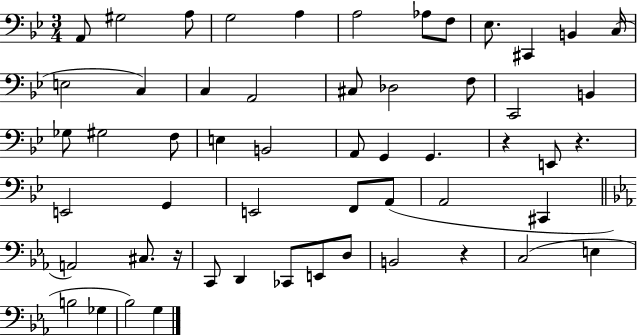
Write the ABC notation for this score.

X:1
T:
M:3/4
L:1/8
K:Bb clef=bass
A,, ^G,4 A, | G,4 A,2 | A,4 _A, F, | E,3/2 ^C,,2 =B,,2 (=C,/2 |
=E,4 C,2) | C,2 A,,4 | ^C, _D,4 F, | C,,4 =B,,2 |
_G, ^G,4 F, | =E,2 =B,,4 | A,, G,,2 G,,3 | z2 =E,, z3 |
=E,,4 G,,2 | =E,,4 F,, (A,, | A,,4 ^C,,2 ||
K:Eb clef=bass
=A,,4) ^C,3/2 z/2 | C,, D,,2 _C,, =E,, D, | =B,,4 z2 | (C,4 =E,2 |
=B,4 _G,2 | B,4) G,2 |]